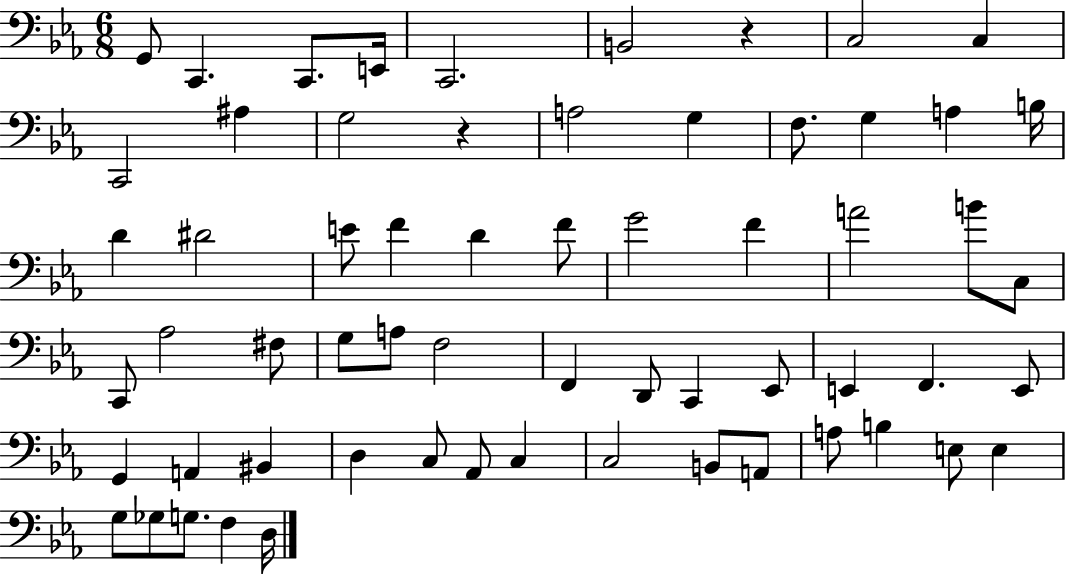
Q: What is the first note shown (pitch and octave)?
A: G2